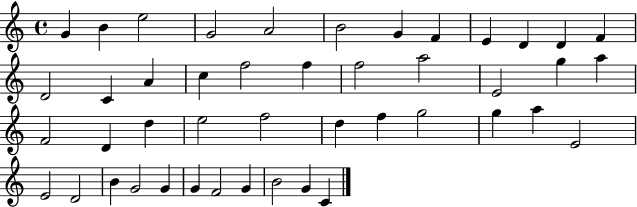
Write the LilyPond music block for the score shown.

{
  \clef treble
  \time 4/4
  \defaultTimeSignature
  \key c \major
  g'4 b'4 e''2 | g'2 a'2 | b'2 g'4 f'4 | e'4 d'4 d'4 f'4 | \break d'2 c'4 a'4 | c''4 f''2 f''4 | f''2 a''2 | e'2 g''4 a''4 | \break f'2 d'4 d''4 | e''2 f''2 | d''4 f''4 g''2 | g''4 a''4 e'2 | \break e'2 d'2 | b'4 g'2 g'4 | g'4 f'2 g'4 | b'2 g'4 c'4 | \break \bar "|."
}